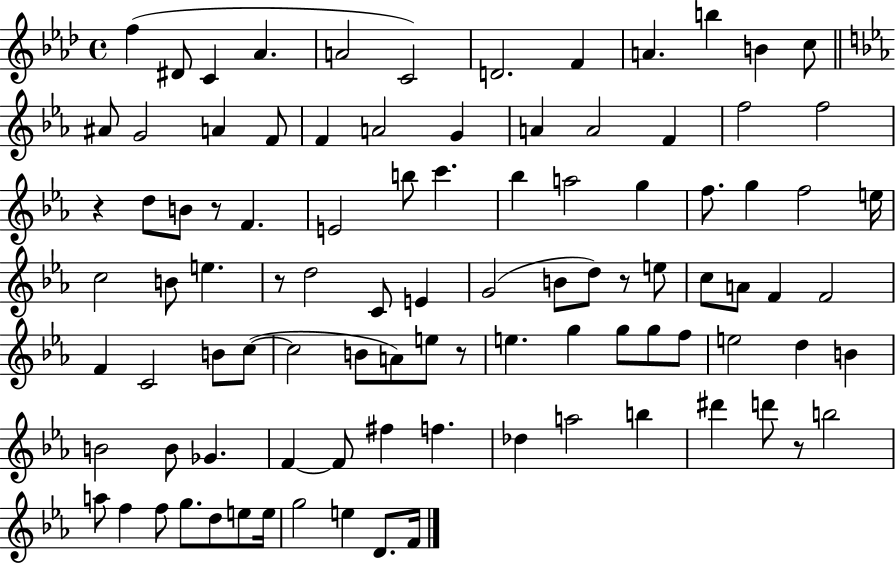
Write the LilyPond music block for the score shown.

{
  \clef treble
  \time 4/4
  \defaultTimeSignature
  \key aes \major
  f''4( dis'8 c'4 aes'4. | a'2 c'2) | d'2. f'4 | a'4. b''4 b'4 c''8 | \break \bar "||" \break \key c \minor ais'8 g'2 a'4 f'8 | f'4 a'2 g'4 | a'4 a'2 f'4 | f''2 f''2 | \break r4 d''8 b'8 r8 f'4. | e'2 b''8 c'''4. | bes''4 a''2 g''4 | f''8. g''4 f''2 e''16 | \break c''2 b'8 e''4. | r8 d''2 c'8 e'4 | g'2( b'8 d''8) r8 e''8 | c''8 a'8 f'4 f'2 | \break f'4 c'2 b'8 c''8~( | c''2 b'8 a'8) e''8 r8 | e''4. g''4 g''8 g''8 f''8 | e''2 d''4 b'4 | \break b'2 b'8 ges'4. | f'4~ f'8 fis''4 f''4. | des''4 a''2 b''4 | dis'''4 d'''8 r8 b''2 | \break a''8 f''4 f''8 g''8. d''8 e''8 e''16 | g''2 e''4 d'8. f'16 | \bar "|."
}